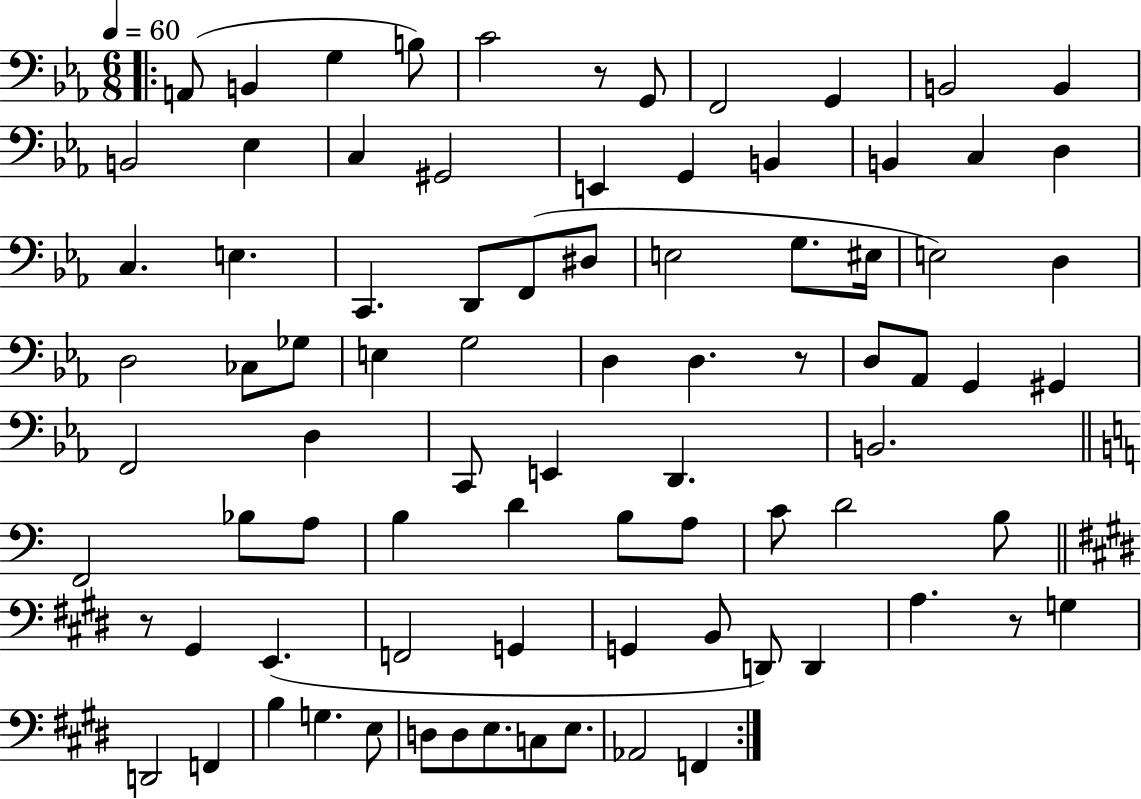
{
  \clef bass
  \numericTimeSignature
  \time 6/8
  \key ees \major
  \tempo 4 = 60
  \repeat volta 2 { \bar ".|:" a,8( b,4 g4 b8) | c'2 r8 g,8 | f,2 g,4 | b,2 b,4 | \break b,2 ees4 | c4 gis,2 | e,4 g,4 b,4 | b,4 c4 d4 | \break c4. e4. | c,4. d,8 f,8( dis8 | e2 g8. eis16 | e2) d4 | \break d2 ces8 ges8 | e4 g2 | d4 d4. r8 | d8 aes,8 g,4 gis,4 | \break f,2 d4 | c,8 e,4 d,4. | b,2. | \bar "||" \break \key c \major f,2 bes8 a8 | b4 d'4 b8 a8 | c'8 d'2 b8 | \bar "||" \break \key e \major r8 gis,4 e,4.( | f,2 g,4 | g,4 b,8 d,8) d,4 | a4. r8 g4 | \break d,2 f,4 | b4 g4. e8 | d8 d8 e8. c8 e8. | aes,2 f,4 | \break }
}